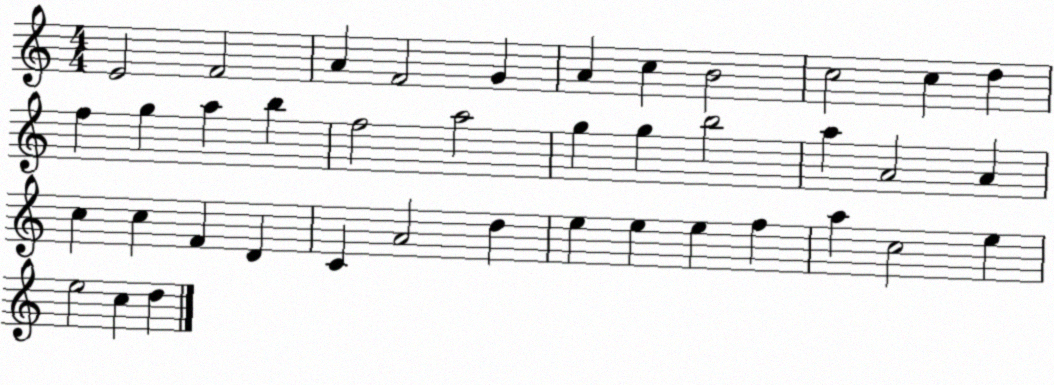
X:1
T:
M:4/4
L:1/8
K:C
E4 F4 | A2 F4 G2 | A2 c2 B4 | c4 c2 d2 |
f2 g2 a2 b2 | f4 a4 | g2 g2 b4 | a2 A4 A2 |
c2 c2 F2 D2 | C2 A4 d2 | e2 e2 e2 f2 | a2 c4 e2 |
e4 c2 d2 |]